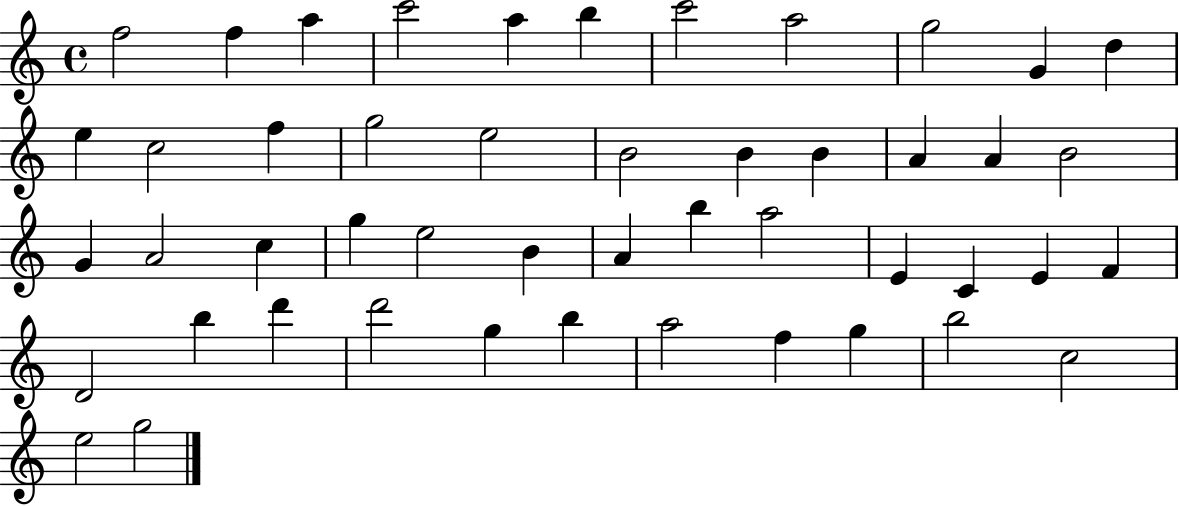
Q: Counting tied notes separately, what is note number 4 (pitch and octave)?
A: C6